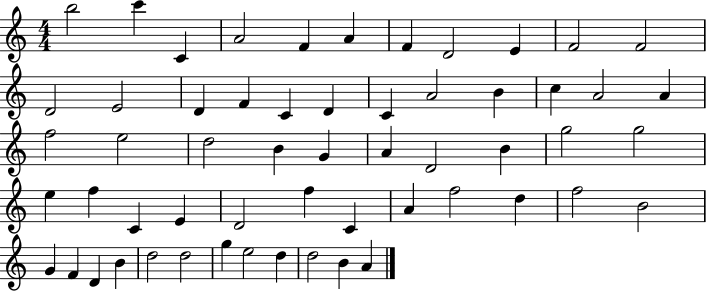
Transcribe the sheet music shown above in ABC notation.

X:1
T:
M:4/4
L:1/8
K:C
b4 c'2 C2 | A4 F2 A2 | F2 D4 E2 | F4 F4 |
D4 E4 | D2 F2 C2 D2 | C2 A4 B2 | c2 A4 A2 |
f4 e4 | d4 B2 G2 | A2 D4 B2 | g4 g4 |
e2 f2 C2 E2 | D4 f2 C2 | A2 f4 d2 | f4 B4 |
G2 F2 D2 B2 | d4 d4 | g2 e4 d2 | d4 B2 A2 |]